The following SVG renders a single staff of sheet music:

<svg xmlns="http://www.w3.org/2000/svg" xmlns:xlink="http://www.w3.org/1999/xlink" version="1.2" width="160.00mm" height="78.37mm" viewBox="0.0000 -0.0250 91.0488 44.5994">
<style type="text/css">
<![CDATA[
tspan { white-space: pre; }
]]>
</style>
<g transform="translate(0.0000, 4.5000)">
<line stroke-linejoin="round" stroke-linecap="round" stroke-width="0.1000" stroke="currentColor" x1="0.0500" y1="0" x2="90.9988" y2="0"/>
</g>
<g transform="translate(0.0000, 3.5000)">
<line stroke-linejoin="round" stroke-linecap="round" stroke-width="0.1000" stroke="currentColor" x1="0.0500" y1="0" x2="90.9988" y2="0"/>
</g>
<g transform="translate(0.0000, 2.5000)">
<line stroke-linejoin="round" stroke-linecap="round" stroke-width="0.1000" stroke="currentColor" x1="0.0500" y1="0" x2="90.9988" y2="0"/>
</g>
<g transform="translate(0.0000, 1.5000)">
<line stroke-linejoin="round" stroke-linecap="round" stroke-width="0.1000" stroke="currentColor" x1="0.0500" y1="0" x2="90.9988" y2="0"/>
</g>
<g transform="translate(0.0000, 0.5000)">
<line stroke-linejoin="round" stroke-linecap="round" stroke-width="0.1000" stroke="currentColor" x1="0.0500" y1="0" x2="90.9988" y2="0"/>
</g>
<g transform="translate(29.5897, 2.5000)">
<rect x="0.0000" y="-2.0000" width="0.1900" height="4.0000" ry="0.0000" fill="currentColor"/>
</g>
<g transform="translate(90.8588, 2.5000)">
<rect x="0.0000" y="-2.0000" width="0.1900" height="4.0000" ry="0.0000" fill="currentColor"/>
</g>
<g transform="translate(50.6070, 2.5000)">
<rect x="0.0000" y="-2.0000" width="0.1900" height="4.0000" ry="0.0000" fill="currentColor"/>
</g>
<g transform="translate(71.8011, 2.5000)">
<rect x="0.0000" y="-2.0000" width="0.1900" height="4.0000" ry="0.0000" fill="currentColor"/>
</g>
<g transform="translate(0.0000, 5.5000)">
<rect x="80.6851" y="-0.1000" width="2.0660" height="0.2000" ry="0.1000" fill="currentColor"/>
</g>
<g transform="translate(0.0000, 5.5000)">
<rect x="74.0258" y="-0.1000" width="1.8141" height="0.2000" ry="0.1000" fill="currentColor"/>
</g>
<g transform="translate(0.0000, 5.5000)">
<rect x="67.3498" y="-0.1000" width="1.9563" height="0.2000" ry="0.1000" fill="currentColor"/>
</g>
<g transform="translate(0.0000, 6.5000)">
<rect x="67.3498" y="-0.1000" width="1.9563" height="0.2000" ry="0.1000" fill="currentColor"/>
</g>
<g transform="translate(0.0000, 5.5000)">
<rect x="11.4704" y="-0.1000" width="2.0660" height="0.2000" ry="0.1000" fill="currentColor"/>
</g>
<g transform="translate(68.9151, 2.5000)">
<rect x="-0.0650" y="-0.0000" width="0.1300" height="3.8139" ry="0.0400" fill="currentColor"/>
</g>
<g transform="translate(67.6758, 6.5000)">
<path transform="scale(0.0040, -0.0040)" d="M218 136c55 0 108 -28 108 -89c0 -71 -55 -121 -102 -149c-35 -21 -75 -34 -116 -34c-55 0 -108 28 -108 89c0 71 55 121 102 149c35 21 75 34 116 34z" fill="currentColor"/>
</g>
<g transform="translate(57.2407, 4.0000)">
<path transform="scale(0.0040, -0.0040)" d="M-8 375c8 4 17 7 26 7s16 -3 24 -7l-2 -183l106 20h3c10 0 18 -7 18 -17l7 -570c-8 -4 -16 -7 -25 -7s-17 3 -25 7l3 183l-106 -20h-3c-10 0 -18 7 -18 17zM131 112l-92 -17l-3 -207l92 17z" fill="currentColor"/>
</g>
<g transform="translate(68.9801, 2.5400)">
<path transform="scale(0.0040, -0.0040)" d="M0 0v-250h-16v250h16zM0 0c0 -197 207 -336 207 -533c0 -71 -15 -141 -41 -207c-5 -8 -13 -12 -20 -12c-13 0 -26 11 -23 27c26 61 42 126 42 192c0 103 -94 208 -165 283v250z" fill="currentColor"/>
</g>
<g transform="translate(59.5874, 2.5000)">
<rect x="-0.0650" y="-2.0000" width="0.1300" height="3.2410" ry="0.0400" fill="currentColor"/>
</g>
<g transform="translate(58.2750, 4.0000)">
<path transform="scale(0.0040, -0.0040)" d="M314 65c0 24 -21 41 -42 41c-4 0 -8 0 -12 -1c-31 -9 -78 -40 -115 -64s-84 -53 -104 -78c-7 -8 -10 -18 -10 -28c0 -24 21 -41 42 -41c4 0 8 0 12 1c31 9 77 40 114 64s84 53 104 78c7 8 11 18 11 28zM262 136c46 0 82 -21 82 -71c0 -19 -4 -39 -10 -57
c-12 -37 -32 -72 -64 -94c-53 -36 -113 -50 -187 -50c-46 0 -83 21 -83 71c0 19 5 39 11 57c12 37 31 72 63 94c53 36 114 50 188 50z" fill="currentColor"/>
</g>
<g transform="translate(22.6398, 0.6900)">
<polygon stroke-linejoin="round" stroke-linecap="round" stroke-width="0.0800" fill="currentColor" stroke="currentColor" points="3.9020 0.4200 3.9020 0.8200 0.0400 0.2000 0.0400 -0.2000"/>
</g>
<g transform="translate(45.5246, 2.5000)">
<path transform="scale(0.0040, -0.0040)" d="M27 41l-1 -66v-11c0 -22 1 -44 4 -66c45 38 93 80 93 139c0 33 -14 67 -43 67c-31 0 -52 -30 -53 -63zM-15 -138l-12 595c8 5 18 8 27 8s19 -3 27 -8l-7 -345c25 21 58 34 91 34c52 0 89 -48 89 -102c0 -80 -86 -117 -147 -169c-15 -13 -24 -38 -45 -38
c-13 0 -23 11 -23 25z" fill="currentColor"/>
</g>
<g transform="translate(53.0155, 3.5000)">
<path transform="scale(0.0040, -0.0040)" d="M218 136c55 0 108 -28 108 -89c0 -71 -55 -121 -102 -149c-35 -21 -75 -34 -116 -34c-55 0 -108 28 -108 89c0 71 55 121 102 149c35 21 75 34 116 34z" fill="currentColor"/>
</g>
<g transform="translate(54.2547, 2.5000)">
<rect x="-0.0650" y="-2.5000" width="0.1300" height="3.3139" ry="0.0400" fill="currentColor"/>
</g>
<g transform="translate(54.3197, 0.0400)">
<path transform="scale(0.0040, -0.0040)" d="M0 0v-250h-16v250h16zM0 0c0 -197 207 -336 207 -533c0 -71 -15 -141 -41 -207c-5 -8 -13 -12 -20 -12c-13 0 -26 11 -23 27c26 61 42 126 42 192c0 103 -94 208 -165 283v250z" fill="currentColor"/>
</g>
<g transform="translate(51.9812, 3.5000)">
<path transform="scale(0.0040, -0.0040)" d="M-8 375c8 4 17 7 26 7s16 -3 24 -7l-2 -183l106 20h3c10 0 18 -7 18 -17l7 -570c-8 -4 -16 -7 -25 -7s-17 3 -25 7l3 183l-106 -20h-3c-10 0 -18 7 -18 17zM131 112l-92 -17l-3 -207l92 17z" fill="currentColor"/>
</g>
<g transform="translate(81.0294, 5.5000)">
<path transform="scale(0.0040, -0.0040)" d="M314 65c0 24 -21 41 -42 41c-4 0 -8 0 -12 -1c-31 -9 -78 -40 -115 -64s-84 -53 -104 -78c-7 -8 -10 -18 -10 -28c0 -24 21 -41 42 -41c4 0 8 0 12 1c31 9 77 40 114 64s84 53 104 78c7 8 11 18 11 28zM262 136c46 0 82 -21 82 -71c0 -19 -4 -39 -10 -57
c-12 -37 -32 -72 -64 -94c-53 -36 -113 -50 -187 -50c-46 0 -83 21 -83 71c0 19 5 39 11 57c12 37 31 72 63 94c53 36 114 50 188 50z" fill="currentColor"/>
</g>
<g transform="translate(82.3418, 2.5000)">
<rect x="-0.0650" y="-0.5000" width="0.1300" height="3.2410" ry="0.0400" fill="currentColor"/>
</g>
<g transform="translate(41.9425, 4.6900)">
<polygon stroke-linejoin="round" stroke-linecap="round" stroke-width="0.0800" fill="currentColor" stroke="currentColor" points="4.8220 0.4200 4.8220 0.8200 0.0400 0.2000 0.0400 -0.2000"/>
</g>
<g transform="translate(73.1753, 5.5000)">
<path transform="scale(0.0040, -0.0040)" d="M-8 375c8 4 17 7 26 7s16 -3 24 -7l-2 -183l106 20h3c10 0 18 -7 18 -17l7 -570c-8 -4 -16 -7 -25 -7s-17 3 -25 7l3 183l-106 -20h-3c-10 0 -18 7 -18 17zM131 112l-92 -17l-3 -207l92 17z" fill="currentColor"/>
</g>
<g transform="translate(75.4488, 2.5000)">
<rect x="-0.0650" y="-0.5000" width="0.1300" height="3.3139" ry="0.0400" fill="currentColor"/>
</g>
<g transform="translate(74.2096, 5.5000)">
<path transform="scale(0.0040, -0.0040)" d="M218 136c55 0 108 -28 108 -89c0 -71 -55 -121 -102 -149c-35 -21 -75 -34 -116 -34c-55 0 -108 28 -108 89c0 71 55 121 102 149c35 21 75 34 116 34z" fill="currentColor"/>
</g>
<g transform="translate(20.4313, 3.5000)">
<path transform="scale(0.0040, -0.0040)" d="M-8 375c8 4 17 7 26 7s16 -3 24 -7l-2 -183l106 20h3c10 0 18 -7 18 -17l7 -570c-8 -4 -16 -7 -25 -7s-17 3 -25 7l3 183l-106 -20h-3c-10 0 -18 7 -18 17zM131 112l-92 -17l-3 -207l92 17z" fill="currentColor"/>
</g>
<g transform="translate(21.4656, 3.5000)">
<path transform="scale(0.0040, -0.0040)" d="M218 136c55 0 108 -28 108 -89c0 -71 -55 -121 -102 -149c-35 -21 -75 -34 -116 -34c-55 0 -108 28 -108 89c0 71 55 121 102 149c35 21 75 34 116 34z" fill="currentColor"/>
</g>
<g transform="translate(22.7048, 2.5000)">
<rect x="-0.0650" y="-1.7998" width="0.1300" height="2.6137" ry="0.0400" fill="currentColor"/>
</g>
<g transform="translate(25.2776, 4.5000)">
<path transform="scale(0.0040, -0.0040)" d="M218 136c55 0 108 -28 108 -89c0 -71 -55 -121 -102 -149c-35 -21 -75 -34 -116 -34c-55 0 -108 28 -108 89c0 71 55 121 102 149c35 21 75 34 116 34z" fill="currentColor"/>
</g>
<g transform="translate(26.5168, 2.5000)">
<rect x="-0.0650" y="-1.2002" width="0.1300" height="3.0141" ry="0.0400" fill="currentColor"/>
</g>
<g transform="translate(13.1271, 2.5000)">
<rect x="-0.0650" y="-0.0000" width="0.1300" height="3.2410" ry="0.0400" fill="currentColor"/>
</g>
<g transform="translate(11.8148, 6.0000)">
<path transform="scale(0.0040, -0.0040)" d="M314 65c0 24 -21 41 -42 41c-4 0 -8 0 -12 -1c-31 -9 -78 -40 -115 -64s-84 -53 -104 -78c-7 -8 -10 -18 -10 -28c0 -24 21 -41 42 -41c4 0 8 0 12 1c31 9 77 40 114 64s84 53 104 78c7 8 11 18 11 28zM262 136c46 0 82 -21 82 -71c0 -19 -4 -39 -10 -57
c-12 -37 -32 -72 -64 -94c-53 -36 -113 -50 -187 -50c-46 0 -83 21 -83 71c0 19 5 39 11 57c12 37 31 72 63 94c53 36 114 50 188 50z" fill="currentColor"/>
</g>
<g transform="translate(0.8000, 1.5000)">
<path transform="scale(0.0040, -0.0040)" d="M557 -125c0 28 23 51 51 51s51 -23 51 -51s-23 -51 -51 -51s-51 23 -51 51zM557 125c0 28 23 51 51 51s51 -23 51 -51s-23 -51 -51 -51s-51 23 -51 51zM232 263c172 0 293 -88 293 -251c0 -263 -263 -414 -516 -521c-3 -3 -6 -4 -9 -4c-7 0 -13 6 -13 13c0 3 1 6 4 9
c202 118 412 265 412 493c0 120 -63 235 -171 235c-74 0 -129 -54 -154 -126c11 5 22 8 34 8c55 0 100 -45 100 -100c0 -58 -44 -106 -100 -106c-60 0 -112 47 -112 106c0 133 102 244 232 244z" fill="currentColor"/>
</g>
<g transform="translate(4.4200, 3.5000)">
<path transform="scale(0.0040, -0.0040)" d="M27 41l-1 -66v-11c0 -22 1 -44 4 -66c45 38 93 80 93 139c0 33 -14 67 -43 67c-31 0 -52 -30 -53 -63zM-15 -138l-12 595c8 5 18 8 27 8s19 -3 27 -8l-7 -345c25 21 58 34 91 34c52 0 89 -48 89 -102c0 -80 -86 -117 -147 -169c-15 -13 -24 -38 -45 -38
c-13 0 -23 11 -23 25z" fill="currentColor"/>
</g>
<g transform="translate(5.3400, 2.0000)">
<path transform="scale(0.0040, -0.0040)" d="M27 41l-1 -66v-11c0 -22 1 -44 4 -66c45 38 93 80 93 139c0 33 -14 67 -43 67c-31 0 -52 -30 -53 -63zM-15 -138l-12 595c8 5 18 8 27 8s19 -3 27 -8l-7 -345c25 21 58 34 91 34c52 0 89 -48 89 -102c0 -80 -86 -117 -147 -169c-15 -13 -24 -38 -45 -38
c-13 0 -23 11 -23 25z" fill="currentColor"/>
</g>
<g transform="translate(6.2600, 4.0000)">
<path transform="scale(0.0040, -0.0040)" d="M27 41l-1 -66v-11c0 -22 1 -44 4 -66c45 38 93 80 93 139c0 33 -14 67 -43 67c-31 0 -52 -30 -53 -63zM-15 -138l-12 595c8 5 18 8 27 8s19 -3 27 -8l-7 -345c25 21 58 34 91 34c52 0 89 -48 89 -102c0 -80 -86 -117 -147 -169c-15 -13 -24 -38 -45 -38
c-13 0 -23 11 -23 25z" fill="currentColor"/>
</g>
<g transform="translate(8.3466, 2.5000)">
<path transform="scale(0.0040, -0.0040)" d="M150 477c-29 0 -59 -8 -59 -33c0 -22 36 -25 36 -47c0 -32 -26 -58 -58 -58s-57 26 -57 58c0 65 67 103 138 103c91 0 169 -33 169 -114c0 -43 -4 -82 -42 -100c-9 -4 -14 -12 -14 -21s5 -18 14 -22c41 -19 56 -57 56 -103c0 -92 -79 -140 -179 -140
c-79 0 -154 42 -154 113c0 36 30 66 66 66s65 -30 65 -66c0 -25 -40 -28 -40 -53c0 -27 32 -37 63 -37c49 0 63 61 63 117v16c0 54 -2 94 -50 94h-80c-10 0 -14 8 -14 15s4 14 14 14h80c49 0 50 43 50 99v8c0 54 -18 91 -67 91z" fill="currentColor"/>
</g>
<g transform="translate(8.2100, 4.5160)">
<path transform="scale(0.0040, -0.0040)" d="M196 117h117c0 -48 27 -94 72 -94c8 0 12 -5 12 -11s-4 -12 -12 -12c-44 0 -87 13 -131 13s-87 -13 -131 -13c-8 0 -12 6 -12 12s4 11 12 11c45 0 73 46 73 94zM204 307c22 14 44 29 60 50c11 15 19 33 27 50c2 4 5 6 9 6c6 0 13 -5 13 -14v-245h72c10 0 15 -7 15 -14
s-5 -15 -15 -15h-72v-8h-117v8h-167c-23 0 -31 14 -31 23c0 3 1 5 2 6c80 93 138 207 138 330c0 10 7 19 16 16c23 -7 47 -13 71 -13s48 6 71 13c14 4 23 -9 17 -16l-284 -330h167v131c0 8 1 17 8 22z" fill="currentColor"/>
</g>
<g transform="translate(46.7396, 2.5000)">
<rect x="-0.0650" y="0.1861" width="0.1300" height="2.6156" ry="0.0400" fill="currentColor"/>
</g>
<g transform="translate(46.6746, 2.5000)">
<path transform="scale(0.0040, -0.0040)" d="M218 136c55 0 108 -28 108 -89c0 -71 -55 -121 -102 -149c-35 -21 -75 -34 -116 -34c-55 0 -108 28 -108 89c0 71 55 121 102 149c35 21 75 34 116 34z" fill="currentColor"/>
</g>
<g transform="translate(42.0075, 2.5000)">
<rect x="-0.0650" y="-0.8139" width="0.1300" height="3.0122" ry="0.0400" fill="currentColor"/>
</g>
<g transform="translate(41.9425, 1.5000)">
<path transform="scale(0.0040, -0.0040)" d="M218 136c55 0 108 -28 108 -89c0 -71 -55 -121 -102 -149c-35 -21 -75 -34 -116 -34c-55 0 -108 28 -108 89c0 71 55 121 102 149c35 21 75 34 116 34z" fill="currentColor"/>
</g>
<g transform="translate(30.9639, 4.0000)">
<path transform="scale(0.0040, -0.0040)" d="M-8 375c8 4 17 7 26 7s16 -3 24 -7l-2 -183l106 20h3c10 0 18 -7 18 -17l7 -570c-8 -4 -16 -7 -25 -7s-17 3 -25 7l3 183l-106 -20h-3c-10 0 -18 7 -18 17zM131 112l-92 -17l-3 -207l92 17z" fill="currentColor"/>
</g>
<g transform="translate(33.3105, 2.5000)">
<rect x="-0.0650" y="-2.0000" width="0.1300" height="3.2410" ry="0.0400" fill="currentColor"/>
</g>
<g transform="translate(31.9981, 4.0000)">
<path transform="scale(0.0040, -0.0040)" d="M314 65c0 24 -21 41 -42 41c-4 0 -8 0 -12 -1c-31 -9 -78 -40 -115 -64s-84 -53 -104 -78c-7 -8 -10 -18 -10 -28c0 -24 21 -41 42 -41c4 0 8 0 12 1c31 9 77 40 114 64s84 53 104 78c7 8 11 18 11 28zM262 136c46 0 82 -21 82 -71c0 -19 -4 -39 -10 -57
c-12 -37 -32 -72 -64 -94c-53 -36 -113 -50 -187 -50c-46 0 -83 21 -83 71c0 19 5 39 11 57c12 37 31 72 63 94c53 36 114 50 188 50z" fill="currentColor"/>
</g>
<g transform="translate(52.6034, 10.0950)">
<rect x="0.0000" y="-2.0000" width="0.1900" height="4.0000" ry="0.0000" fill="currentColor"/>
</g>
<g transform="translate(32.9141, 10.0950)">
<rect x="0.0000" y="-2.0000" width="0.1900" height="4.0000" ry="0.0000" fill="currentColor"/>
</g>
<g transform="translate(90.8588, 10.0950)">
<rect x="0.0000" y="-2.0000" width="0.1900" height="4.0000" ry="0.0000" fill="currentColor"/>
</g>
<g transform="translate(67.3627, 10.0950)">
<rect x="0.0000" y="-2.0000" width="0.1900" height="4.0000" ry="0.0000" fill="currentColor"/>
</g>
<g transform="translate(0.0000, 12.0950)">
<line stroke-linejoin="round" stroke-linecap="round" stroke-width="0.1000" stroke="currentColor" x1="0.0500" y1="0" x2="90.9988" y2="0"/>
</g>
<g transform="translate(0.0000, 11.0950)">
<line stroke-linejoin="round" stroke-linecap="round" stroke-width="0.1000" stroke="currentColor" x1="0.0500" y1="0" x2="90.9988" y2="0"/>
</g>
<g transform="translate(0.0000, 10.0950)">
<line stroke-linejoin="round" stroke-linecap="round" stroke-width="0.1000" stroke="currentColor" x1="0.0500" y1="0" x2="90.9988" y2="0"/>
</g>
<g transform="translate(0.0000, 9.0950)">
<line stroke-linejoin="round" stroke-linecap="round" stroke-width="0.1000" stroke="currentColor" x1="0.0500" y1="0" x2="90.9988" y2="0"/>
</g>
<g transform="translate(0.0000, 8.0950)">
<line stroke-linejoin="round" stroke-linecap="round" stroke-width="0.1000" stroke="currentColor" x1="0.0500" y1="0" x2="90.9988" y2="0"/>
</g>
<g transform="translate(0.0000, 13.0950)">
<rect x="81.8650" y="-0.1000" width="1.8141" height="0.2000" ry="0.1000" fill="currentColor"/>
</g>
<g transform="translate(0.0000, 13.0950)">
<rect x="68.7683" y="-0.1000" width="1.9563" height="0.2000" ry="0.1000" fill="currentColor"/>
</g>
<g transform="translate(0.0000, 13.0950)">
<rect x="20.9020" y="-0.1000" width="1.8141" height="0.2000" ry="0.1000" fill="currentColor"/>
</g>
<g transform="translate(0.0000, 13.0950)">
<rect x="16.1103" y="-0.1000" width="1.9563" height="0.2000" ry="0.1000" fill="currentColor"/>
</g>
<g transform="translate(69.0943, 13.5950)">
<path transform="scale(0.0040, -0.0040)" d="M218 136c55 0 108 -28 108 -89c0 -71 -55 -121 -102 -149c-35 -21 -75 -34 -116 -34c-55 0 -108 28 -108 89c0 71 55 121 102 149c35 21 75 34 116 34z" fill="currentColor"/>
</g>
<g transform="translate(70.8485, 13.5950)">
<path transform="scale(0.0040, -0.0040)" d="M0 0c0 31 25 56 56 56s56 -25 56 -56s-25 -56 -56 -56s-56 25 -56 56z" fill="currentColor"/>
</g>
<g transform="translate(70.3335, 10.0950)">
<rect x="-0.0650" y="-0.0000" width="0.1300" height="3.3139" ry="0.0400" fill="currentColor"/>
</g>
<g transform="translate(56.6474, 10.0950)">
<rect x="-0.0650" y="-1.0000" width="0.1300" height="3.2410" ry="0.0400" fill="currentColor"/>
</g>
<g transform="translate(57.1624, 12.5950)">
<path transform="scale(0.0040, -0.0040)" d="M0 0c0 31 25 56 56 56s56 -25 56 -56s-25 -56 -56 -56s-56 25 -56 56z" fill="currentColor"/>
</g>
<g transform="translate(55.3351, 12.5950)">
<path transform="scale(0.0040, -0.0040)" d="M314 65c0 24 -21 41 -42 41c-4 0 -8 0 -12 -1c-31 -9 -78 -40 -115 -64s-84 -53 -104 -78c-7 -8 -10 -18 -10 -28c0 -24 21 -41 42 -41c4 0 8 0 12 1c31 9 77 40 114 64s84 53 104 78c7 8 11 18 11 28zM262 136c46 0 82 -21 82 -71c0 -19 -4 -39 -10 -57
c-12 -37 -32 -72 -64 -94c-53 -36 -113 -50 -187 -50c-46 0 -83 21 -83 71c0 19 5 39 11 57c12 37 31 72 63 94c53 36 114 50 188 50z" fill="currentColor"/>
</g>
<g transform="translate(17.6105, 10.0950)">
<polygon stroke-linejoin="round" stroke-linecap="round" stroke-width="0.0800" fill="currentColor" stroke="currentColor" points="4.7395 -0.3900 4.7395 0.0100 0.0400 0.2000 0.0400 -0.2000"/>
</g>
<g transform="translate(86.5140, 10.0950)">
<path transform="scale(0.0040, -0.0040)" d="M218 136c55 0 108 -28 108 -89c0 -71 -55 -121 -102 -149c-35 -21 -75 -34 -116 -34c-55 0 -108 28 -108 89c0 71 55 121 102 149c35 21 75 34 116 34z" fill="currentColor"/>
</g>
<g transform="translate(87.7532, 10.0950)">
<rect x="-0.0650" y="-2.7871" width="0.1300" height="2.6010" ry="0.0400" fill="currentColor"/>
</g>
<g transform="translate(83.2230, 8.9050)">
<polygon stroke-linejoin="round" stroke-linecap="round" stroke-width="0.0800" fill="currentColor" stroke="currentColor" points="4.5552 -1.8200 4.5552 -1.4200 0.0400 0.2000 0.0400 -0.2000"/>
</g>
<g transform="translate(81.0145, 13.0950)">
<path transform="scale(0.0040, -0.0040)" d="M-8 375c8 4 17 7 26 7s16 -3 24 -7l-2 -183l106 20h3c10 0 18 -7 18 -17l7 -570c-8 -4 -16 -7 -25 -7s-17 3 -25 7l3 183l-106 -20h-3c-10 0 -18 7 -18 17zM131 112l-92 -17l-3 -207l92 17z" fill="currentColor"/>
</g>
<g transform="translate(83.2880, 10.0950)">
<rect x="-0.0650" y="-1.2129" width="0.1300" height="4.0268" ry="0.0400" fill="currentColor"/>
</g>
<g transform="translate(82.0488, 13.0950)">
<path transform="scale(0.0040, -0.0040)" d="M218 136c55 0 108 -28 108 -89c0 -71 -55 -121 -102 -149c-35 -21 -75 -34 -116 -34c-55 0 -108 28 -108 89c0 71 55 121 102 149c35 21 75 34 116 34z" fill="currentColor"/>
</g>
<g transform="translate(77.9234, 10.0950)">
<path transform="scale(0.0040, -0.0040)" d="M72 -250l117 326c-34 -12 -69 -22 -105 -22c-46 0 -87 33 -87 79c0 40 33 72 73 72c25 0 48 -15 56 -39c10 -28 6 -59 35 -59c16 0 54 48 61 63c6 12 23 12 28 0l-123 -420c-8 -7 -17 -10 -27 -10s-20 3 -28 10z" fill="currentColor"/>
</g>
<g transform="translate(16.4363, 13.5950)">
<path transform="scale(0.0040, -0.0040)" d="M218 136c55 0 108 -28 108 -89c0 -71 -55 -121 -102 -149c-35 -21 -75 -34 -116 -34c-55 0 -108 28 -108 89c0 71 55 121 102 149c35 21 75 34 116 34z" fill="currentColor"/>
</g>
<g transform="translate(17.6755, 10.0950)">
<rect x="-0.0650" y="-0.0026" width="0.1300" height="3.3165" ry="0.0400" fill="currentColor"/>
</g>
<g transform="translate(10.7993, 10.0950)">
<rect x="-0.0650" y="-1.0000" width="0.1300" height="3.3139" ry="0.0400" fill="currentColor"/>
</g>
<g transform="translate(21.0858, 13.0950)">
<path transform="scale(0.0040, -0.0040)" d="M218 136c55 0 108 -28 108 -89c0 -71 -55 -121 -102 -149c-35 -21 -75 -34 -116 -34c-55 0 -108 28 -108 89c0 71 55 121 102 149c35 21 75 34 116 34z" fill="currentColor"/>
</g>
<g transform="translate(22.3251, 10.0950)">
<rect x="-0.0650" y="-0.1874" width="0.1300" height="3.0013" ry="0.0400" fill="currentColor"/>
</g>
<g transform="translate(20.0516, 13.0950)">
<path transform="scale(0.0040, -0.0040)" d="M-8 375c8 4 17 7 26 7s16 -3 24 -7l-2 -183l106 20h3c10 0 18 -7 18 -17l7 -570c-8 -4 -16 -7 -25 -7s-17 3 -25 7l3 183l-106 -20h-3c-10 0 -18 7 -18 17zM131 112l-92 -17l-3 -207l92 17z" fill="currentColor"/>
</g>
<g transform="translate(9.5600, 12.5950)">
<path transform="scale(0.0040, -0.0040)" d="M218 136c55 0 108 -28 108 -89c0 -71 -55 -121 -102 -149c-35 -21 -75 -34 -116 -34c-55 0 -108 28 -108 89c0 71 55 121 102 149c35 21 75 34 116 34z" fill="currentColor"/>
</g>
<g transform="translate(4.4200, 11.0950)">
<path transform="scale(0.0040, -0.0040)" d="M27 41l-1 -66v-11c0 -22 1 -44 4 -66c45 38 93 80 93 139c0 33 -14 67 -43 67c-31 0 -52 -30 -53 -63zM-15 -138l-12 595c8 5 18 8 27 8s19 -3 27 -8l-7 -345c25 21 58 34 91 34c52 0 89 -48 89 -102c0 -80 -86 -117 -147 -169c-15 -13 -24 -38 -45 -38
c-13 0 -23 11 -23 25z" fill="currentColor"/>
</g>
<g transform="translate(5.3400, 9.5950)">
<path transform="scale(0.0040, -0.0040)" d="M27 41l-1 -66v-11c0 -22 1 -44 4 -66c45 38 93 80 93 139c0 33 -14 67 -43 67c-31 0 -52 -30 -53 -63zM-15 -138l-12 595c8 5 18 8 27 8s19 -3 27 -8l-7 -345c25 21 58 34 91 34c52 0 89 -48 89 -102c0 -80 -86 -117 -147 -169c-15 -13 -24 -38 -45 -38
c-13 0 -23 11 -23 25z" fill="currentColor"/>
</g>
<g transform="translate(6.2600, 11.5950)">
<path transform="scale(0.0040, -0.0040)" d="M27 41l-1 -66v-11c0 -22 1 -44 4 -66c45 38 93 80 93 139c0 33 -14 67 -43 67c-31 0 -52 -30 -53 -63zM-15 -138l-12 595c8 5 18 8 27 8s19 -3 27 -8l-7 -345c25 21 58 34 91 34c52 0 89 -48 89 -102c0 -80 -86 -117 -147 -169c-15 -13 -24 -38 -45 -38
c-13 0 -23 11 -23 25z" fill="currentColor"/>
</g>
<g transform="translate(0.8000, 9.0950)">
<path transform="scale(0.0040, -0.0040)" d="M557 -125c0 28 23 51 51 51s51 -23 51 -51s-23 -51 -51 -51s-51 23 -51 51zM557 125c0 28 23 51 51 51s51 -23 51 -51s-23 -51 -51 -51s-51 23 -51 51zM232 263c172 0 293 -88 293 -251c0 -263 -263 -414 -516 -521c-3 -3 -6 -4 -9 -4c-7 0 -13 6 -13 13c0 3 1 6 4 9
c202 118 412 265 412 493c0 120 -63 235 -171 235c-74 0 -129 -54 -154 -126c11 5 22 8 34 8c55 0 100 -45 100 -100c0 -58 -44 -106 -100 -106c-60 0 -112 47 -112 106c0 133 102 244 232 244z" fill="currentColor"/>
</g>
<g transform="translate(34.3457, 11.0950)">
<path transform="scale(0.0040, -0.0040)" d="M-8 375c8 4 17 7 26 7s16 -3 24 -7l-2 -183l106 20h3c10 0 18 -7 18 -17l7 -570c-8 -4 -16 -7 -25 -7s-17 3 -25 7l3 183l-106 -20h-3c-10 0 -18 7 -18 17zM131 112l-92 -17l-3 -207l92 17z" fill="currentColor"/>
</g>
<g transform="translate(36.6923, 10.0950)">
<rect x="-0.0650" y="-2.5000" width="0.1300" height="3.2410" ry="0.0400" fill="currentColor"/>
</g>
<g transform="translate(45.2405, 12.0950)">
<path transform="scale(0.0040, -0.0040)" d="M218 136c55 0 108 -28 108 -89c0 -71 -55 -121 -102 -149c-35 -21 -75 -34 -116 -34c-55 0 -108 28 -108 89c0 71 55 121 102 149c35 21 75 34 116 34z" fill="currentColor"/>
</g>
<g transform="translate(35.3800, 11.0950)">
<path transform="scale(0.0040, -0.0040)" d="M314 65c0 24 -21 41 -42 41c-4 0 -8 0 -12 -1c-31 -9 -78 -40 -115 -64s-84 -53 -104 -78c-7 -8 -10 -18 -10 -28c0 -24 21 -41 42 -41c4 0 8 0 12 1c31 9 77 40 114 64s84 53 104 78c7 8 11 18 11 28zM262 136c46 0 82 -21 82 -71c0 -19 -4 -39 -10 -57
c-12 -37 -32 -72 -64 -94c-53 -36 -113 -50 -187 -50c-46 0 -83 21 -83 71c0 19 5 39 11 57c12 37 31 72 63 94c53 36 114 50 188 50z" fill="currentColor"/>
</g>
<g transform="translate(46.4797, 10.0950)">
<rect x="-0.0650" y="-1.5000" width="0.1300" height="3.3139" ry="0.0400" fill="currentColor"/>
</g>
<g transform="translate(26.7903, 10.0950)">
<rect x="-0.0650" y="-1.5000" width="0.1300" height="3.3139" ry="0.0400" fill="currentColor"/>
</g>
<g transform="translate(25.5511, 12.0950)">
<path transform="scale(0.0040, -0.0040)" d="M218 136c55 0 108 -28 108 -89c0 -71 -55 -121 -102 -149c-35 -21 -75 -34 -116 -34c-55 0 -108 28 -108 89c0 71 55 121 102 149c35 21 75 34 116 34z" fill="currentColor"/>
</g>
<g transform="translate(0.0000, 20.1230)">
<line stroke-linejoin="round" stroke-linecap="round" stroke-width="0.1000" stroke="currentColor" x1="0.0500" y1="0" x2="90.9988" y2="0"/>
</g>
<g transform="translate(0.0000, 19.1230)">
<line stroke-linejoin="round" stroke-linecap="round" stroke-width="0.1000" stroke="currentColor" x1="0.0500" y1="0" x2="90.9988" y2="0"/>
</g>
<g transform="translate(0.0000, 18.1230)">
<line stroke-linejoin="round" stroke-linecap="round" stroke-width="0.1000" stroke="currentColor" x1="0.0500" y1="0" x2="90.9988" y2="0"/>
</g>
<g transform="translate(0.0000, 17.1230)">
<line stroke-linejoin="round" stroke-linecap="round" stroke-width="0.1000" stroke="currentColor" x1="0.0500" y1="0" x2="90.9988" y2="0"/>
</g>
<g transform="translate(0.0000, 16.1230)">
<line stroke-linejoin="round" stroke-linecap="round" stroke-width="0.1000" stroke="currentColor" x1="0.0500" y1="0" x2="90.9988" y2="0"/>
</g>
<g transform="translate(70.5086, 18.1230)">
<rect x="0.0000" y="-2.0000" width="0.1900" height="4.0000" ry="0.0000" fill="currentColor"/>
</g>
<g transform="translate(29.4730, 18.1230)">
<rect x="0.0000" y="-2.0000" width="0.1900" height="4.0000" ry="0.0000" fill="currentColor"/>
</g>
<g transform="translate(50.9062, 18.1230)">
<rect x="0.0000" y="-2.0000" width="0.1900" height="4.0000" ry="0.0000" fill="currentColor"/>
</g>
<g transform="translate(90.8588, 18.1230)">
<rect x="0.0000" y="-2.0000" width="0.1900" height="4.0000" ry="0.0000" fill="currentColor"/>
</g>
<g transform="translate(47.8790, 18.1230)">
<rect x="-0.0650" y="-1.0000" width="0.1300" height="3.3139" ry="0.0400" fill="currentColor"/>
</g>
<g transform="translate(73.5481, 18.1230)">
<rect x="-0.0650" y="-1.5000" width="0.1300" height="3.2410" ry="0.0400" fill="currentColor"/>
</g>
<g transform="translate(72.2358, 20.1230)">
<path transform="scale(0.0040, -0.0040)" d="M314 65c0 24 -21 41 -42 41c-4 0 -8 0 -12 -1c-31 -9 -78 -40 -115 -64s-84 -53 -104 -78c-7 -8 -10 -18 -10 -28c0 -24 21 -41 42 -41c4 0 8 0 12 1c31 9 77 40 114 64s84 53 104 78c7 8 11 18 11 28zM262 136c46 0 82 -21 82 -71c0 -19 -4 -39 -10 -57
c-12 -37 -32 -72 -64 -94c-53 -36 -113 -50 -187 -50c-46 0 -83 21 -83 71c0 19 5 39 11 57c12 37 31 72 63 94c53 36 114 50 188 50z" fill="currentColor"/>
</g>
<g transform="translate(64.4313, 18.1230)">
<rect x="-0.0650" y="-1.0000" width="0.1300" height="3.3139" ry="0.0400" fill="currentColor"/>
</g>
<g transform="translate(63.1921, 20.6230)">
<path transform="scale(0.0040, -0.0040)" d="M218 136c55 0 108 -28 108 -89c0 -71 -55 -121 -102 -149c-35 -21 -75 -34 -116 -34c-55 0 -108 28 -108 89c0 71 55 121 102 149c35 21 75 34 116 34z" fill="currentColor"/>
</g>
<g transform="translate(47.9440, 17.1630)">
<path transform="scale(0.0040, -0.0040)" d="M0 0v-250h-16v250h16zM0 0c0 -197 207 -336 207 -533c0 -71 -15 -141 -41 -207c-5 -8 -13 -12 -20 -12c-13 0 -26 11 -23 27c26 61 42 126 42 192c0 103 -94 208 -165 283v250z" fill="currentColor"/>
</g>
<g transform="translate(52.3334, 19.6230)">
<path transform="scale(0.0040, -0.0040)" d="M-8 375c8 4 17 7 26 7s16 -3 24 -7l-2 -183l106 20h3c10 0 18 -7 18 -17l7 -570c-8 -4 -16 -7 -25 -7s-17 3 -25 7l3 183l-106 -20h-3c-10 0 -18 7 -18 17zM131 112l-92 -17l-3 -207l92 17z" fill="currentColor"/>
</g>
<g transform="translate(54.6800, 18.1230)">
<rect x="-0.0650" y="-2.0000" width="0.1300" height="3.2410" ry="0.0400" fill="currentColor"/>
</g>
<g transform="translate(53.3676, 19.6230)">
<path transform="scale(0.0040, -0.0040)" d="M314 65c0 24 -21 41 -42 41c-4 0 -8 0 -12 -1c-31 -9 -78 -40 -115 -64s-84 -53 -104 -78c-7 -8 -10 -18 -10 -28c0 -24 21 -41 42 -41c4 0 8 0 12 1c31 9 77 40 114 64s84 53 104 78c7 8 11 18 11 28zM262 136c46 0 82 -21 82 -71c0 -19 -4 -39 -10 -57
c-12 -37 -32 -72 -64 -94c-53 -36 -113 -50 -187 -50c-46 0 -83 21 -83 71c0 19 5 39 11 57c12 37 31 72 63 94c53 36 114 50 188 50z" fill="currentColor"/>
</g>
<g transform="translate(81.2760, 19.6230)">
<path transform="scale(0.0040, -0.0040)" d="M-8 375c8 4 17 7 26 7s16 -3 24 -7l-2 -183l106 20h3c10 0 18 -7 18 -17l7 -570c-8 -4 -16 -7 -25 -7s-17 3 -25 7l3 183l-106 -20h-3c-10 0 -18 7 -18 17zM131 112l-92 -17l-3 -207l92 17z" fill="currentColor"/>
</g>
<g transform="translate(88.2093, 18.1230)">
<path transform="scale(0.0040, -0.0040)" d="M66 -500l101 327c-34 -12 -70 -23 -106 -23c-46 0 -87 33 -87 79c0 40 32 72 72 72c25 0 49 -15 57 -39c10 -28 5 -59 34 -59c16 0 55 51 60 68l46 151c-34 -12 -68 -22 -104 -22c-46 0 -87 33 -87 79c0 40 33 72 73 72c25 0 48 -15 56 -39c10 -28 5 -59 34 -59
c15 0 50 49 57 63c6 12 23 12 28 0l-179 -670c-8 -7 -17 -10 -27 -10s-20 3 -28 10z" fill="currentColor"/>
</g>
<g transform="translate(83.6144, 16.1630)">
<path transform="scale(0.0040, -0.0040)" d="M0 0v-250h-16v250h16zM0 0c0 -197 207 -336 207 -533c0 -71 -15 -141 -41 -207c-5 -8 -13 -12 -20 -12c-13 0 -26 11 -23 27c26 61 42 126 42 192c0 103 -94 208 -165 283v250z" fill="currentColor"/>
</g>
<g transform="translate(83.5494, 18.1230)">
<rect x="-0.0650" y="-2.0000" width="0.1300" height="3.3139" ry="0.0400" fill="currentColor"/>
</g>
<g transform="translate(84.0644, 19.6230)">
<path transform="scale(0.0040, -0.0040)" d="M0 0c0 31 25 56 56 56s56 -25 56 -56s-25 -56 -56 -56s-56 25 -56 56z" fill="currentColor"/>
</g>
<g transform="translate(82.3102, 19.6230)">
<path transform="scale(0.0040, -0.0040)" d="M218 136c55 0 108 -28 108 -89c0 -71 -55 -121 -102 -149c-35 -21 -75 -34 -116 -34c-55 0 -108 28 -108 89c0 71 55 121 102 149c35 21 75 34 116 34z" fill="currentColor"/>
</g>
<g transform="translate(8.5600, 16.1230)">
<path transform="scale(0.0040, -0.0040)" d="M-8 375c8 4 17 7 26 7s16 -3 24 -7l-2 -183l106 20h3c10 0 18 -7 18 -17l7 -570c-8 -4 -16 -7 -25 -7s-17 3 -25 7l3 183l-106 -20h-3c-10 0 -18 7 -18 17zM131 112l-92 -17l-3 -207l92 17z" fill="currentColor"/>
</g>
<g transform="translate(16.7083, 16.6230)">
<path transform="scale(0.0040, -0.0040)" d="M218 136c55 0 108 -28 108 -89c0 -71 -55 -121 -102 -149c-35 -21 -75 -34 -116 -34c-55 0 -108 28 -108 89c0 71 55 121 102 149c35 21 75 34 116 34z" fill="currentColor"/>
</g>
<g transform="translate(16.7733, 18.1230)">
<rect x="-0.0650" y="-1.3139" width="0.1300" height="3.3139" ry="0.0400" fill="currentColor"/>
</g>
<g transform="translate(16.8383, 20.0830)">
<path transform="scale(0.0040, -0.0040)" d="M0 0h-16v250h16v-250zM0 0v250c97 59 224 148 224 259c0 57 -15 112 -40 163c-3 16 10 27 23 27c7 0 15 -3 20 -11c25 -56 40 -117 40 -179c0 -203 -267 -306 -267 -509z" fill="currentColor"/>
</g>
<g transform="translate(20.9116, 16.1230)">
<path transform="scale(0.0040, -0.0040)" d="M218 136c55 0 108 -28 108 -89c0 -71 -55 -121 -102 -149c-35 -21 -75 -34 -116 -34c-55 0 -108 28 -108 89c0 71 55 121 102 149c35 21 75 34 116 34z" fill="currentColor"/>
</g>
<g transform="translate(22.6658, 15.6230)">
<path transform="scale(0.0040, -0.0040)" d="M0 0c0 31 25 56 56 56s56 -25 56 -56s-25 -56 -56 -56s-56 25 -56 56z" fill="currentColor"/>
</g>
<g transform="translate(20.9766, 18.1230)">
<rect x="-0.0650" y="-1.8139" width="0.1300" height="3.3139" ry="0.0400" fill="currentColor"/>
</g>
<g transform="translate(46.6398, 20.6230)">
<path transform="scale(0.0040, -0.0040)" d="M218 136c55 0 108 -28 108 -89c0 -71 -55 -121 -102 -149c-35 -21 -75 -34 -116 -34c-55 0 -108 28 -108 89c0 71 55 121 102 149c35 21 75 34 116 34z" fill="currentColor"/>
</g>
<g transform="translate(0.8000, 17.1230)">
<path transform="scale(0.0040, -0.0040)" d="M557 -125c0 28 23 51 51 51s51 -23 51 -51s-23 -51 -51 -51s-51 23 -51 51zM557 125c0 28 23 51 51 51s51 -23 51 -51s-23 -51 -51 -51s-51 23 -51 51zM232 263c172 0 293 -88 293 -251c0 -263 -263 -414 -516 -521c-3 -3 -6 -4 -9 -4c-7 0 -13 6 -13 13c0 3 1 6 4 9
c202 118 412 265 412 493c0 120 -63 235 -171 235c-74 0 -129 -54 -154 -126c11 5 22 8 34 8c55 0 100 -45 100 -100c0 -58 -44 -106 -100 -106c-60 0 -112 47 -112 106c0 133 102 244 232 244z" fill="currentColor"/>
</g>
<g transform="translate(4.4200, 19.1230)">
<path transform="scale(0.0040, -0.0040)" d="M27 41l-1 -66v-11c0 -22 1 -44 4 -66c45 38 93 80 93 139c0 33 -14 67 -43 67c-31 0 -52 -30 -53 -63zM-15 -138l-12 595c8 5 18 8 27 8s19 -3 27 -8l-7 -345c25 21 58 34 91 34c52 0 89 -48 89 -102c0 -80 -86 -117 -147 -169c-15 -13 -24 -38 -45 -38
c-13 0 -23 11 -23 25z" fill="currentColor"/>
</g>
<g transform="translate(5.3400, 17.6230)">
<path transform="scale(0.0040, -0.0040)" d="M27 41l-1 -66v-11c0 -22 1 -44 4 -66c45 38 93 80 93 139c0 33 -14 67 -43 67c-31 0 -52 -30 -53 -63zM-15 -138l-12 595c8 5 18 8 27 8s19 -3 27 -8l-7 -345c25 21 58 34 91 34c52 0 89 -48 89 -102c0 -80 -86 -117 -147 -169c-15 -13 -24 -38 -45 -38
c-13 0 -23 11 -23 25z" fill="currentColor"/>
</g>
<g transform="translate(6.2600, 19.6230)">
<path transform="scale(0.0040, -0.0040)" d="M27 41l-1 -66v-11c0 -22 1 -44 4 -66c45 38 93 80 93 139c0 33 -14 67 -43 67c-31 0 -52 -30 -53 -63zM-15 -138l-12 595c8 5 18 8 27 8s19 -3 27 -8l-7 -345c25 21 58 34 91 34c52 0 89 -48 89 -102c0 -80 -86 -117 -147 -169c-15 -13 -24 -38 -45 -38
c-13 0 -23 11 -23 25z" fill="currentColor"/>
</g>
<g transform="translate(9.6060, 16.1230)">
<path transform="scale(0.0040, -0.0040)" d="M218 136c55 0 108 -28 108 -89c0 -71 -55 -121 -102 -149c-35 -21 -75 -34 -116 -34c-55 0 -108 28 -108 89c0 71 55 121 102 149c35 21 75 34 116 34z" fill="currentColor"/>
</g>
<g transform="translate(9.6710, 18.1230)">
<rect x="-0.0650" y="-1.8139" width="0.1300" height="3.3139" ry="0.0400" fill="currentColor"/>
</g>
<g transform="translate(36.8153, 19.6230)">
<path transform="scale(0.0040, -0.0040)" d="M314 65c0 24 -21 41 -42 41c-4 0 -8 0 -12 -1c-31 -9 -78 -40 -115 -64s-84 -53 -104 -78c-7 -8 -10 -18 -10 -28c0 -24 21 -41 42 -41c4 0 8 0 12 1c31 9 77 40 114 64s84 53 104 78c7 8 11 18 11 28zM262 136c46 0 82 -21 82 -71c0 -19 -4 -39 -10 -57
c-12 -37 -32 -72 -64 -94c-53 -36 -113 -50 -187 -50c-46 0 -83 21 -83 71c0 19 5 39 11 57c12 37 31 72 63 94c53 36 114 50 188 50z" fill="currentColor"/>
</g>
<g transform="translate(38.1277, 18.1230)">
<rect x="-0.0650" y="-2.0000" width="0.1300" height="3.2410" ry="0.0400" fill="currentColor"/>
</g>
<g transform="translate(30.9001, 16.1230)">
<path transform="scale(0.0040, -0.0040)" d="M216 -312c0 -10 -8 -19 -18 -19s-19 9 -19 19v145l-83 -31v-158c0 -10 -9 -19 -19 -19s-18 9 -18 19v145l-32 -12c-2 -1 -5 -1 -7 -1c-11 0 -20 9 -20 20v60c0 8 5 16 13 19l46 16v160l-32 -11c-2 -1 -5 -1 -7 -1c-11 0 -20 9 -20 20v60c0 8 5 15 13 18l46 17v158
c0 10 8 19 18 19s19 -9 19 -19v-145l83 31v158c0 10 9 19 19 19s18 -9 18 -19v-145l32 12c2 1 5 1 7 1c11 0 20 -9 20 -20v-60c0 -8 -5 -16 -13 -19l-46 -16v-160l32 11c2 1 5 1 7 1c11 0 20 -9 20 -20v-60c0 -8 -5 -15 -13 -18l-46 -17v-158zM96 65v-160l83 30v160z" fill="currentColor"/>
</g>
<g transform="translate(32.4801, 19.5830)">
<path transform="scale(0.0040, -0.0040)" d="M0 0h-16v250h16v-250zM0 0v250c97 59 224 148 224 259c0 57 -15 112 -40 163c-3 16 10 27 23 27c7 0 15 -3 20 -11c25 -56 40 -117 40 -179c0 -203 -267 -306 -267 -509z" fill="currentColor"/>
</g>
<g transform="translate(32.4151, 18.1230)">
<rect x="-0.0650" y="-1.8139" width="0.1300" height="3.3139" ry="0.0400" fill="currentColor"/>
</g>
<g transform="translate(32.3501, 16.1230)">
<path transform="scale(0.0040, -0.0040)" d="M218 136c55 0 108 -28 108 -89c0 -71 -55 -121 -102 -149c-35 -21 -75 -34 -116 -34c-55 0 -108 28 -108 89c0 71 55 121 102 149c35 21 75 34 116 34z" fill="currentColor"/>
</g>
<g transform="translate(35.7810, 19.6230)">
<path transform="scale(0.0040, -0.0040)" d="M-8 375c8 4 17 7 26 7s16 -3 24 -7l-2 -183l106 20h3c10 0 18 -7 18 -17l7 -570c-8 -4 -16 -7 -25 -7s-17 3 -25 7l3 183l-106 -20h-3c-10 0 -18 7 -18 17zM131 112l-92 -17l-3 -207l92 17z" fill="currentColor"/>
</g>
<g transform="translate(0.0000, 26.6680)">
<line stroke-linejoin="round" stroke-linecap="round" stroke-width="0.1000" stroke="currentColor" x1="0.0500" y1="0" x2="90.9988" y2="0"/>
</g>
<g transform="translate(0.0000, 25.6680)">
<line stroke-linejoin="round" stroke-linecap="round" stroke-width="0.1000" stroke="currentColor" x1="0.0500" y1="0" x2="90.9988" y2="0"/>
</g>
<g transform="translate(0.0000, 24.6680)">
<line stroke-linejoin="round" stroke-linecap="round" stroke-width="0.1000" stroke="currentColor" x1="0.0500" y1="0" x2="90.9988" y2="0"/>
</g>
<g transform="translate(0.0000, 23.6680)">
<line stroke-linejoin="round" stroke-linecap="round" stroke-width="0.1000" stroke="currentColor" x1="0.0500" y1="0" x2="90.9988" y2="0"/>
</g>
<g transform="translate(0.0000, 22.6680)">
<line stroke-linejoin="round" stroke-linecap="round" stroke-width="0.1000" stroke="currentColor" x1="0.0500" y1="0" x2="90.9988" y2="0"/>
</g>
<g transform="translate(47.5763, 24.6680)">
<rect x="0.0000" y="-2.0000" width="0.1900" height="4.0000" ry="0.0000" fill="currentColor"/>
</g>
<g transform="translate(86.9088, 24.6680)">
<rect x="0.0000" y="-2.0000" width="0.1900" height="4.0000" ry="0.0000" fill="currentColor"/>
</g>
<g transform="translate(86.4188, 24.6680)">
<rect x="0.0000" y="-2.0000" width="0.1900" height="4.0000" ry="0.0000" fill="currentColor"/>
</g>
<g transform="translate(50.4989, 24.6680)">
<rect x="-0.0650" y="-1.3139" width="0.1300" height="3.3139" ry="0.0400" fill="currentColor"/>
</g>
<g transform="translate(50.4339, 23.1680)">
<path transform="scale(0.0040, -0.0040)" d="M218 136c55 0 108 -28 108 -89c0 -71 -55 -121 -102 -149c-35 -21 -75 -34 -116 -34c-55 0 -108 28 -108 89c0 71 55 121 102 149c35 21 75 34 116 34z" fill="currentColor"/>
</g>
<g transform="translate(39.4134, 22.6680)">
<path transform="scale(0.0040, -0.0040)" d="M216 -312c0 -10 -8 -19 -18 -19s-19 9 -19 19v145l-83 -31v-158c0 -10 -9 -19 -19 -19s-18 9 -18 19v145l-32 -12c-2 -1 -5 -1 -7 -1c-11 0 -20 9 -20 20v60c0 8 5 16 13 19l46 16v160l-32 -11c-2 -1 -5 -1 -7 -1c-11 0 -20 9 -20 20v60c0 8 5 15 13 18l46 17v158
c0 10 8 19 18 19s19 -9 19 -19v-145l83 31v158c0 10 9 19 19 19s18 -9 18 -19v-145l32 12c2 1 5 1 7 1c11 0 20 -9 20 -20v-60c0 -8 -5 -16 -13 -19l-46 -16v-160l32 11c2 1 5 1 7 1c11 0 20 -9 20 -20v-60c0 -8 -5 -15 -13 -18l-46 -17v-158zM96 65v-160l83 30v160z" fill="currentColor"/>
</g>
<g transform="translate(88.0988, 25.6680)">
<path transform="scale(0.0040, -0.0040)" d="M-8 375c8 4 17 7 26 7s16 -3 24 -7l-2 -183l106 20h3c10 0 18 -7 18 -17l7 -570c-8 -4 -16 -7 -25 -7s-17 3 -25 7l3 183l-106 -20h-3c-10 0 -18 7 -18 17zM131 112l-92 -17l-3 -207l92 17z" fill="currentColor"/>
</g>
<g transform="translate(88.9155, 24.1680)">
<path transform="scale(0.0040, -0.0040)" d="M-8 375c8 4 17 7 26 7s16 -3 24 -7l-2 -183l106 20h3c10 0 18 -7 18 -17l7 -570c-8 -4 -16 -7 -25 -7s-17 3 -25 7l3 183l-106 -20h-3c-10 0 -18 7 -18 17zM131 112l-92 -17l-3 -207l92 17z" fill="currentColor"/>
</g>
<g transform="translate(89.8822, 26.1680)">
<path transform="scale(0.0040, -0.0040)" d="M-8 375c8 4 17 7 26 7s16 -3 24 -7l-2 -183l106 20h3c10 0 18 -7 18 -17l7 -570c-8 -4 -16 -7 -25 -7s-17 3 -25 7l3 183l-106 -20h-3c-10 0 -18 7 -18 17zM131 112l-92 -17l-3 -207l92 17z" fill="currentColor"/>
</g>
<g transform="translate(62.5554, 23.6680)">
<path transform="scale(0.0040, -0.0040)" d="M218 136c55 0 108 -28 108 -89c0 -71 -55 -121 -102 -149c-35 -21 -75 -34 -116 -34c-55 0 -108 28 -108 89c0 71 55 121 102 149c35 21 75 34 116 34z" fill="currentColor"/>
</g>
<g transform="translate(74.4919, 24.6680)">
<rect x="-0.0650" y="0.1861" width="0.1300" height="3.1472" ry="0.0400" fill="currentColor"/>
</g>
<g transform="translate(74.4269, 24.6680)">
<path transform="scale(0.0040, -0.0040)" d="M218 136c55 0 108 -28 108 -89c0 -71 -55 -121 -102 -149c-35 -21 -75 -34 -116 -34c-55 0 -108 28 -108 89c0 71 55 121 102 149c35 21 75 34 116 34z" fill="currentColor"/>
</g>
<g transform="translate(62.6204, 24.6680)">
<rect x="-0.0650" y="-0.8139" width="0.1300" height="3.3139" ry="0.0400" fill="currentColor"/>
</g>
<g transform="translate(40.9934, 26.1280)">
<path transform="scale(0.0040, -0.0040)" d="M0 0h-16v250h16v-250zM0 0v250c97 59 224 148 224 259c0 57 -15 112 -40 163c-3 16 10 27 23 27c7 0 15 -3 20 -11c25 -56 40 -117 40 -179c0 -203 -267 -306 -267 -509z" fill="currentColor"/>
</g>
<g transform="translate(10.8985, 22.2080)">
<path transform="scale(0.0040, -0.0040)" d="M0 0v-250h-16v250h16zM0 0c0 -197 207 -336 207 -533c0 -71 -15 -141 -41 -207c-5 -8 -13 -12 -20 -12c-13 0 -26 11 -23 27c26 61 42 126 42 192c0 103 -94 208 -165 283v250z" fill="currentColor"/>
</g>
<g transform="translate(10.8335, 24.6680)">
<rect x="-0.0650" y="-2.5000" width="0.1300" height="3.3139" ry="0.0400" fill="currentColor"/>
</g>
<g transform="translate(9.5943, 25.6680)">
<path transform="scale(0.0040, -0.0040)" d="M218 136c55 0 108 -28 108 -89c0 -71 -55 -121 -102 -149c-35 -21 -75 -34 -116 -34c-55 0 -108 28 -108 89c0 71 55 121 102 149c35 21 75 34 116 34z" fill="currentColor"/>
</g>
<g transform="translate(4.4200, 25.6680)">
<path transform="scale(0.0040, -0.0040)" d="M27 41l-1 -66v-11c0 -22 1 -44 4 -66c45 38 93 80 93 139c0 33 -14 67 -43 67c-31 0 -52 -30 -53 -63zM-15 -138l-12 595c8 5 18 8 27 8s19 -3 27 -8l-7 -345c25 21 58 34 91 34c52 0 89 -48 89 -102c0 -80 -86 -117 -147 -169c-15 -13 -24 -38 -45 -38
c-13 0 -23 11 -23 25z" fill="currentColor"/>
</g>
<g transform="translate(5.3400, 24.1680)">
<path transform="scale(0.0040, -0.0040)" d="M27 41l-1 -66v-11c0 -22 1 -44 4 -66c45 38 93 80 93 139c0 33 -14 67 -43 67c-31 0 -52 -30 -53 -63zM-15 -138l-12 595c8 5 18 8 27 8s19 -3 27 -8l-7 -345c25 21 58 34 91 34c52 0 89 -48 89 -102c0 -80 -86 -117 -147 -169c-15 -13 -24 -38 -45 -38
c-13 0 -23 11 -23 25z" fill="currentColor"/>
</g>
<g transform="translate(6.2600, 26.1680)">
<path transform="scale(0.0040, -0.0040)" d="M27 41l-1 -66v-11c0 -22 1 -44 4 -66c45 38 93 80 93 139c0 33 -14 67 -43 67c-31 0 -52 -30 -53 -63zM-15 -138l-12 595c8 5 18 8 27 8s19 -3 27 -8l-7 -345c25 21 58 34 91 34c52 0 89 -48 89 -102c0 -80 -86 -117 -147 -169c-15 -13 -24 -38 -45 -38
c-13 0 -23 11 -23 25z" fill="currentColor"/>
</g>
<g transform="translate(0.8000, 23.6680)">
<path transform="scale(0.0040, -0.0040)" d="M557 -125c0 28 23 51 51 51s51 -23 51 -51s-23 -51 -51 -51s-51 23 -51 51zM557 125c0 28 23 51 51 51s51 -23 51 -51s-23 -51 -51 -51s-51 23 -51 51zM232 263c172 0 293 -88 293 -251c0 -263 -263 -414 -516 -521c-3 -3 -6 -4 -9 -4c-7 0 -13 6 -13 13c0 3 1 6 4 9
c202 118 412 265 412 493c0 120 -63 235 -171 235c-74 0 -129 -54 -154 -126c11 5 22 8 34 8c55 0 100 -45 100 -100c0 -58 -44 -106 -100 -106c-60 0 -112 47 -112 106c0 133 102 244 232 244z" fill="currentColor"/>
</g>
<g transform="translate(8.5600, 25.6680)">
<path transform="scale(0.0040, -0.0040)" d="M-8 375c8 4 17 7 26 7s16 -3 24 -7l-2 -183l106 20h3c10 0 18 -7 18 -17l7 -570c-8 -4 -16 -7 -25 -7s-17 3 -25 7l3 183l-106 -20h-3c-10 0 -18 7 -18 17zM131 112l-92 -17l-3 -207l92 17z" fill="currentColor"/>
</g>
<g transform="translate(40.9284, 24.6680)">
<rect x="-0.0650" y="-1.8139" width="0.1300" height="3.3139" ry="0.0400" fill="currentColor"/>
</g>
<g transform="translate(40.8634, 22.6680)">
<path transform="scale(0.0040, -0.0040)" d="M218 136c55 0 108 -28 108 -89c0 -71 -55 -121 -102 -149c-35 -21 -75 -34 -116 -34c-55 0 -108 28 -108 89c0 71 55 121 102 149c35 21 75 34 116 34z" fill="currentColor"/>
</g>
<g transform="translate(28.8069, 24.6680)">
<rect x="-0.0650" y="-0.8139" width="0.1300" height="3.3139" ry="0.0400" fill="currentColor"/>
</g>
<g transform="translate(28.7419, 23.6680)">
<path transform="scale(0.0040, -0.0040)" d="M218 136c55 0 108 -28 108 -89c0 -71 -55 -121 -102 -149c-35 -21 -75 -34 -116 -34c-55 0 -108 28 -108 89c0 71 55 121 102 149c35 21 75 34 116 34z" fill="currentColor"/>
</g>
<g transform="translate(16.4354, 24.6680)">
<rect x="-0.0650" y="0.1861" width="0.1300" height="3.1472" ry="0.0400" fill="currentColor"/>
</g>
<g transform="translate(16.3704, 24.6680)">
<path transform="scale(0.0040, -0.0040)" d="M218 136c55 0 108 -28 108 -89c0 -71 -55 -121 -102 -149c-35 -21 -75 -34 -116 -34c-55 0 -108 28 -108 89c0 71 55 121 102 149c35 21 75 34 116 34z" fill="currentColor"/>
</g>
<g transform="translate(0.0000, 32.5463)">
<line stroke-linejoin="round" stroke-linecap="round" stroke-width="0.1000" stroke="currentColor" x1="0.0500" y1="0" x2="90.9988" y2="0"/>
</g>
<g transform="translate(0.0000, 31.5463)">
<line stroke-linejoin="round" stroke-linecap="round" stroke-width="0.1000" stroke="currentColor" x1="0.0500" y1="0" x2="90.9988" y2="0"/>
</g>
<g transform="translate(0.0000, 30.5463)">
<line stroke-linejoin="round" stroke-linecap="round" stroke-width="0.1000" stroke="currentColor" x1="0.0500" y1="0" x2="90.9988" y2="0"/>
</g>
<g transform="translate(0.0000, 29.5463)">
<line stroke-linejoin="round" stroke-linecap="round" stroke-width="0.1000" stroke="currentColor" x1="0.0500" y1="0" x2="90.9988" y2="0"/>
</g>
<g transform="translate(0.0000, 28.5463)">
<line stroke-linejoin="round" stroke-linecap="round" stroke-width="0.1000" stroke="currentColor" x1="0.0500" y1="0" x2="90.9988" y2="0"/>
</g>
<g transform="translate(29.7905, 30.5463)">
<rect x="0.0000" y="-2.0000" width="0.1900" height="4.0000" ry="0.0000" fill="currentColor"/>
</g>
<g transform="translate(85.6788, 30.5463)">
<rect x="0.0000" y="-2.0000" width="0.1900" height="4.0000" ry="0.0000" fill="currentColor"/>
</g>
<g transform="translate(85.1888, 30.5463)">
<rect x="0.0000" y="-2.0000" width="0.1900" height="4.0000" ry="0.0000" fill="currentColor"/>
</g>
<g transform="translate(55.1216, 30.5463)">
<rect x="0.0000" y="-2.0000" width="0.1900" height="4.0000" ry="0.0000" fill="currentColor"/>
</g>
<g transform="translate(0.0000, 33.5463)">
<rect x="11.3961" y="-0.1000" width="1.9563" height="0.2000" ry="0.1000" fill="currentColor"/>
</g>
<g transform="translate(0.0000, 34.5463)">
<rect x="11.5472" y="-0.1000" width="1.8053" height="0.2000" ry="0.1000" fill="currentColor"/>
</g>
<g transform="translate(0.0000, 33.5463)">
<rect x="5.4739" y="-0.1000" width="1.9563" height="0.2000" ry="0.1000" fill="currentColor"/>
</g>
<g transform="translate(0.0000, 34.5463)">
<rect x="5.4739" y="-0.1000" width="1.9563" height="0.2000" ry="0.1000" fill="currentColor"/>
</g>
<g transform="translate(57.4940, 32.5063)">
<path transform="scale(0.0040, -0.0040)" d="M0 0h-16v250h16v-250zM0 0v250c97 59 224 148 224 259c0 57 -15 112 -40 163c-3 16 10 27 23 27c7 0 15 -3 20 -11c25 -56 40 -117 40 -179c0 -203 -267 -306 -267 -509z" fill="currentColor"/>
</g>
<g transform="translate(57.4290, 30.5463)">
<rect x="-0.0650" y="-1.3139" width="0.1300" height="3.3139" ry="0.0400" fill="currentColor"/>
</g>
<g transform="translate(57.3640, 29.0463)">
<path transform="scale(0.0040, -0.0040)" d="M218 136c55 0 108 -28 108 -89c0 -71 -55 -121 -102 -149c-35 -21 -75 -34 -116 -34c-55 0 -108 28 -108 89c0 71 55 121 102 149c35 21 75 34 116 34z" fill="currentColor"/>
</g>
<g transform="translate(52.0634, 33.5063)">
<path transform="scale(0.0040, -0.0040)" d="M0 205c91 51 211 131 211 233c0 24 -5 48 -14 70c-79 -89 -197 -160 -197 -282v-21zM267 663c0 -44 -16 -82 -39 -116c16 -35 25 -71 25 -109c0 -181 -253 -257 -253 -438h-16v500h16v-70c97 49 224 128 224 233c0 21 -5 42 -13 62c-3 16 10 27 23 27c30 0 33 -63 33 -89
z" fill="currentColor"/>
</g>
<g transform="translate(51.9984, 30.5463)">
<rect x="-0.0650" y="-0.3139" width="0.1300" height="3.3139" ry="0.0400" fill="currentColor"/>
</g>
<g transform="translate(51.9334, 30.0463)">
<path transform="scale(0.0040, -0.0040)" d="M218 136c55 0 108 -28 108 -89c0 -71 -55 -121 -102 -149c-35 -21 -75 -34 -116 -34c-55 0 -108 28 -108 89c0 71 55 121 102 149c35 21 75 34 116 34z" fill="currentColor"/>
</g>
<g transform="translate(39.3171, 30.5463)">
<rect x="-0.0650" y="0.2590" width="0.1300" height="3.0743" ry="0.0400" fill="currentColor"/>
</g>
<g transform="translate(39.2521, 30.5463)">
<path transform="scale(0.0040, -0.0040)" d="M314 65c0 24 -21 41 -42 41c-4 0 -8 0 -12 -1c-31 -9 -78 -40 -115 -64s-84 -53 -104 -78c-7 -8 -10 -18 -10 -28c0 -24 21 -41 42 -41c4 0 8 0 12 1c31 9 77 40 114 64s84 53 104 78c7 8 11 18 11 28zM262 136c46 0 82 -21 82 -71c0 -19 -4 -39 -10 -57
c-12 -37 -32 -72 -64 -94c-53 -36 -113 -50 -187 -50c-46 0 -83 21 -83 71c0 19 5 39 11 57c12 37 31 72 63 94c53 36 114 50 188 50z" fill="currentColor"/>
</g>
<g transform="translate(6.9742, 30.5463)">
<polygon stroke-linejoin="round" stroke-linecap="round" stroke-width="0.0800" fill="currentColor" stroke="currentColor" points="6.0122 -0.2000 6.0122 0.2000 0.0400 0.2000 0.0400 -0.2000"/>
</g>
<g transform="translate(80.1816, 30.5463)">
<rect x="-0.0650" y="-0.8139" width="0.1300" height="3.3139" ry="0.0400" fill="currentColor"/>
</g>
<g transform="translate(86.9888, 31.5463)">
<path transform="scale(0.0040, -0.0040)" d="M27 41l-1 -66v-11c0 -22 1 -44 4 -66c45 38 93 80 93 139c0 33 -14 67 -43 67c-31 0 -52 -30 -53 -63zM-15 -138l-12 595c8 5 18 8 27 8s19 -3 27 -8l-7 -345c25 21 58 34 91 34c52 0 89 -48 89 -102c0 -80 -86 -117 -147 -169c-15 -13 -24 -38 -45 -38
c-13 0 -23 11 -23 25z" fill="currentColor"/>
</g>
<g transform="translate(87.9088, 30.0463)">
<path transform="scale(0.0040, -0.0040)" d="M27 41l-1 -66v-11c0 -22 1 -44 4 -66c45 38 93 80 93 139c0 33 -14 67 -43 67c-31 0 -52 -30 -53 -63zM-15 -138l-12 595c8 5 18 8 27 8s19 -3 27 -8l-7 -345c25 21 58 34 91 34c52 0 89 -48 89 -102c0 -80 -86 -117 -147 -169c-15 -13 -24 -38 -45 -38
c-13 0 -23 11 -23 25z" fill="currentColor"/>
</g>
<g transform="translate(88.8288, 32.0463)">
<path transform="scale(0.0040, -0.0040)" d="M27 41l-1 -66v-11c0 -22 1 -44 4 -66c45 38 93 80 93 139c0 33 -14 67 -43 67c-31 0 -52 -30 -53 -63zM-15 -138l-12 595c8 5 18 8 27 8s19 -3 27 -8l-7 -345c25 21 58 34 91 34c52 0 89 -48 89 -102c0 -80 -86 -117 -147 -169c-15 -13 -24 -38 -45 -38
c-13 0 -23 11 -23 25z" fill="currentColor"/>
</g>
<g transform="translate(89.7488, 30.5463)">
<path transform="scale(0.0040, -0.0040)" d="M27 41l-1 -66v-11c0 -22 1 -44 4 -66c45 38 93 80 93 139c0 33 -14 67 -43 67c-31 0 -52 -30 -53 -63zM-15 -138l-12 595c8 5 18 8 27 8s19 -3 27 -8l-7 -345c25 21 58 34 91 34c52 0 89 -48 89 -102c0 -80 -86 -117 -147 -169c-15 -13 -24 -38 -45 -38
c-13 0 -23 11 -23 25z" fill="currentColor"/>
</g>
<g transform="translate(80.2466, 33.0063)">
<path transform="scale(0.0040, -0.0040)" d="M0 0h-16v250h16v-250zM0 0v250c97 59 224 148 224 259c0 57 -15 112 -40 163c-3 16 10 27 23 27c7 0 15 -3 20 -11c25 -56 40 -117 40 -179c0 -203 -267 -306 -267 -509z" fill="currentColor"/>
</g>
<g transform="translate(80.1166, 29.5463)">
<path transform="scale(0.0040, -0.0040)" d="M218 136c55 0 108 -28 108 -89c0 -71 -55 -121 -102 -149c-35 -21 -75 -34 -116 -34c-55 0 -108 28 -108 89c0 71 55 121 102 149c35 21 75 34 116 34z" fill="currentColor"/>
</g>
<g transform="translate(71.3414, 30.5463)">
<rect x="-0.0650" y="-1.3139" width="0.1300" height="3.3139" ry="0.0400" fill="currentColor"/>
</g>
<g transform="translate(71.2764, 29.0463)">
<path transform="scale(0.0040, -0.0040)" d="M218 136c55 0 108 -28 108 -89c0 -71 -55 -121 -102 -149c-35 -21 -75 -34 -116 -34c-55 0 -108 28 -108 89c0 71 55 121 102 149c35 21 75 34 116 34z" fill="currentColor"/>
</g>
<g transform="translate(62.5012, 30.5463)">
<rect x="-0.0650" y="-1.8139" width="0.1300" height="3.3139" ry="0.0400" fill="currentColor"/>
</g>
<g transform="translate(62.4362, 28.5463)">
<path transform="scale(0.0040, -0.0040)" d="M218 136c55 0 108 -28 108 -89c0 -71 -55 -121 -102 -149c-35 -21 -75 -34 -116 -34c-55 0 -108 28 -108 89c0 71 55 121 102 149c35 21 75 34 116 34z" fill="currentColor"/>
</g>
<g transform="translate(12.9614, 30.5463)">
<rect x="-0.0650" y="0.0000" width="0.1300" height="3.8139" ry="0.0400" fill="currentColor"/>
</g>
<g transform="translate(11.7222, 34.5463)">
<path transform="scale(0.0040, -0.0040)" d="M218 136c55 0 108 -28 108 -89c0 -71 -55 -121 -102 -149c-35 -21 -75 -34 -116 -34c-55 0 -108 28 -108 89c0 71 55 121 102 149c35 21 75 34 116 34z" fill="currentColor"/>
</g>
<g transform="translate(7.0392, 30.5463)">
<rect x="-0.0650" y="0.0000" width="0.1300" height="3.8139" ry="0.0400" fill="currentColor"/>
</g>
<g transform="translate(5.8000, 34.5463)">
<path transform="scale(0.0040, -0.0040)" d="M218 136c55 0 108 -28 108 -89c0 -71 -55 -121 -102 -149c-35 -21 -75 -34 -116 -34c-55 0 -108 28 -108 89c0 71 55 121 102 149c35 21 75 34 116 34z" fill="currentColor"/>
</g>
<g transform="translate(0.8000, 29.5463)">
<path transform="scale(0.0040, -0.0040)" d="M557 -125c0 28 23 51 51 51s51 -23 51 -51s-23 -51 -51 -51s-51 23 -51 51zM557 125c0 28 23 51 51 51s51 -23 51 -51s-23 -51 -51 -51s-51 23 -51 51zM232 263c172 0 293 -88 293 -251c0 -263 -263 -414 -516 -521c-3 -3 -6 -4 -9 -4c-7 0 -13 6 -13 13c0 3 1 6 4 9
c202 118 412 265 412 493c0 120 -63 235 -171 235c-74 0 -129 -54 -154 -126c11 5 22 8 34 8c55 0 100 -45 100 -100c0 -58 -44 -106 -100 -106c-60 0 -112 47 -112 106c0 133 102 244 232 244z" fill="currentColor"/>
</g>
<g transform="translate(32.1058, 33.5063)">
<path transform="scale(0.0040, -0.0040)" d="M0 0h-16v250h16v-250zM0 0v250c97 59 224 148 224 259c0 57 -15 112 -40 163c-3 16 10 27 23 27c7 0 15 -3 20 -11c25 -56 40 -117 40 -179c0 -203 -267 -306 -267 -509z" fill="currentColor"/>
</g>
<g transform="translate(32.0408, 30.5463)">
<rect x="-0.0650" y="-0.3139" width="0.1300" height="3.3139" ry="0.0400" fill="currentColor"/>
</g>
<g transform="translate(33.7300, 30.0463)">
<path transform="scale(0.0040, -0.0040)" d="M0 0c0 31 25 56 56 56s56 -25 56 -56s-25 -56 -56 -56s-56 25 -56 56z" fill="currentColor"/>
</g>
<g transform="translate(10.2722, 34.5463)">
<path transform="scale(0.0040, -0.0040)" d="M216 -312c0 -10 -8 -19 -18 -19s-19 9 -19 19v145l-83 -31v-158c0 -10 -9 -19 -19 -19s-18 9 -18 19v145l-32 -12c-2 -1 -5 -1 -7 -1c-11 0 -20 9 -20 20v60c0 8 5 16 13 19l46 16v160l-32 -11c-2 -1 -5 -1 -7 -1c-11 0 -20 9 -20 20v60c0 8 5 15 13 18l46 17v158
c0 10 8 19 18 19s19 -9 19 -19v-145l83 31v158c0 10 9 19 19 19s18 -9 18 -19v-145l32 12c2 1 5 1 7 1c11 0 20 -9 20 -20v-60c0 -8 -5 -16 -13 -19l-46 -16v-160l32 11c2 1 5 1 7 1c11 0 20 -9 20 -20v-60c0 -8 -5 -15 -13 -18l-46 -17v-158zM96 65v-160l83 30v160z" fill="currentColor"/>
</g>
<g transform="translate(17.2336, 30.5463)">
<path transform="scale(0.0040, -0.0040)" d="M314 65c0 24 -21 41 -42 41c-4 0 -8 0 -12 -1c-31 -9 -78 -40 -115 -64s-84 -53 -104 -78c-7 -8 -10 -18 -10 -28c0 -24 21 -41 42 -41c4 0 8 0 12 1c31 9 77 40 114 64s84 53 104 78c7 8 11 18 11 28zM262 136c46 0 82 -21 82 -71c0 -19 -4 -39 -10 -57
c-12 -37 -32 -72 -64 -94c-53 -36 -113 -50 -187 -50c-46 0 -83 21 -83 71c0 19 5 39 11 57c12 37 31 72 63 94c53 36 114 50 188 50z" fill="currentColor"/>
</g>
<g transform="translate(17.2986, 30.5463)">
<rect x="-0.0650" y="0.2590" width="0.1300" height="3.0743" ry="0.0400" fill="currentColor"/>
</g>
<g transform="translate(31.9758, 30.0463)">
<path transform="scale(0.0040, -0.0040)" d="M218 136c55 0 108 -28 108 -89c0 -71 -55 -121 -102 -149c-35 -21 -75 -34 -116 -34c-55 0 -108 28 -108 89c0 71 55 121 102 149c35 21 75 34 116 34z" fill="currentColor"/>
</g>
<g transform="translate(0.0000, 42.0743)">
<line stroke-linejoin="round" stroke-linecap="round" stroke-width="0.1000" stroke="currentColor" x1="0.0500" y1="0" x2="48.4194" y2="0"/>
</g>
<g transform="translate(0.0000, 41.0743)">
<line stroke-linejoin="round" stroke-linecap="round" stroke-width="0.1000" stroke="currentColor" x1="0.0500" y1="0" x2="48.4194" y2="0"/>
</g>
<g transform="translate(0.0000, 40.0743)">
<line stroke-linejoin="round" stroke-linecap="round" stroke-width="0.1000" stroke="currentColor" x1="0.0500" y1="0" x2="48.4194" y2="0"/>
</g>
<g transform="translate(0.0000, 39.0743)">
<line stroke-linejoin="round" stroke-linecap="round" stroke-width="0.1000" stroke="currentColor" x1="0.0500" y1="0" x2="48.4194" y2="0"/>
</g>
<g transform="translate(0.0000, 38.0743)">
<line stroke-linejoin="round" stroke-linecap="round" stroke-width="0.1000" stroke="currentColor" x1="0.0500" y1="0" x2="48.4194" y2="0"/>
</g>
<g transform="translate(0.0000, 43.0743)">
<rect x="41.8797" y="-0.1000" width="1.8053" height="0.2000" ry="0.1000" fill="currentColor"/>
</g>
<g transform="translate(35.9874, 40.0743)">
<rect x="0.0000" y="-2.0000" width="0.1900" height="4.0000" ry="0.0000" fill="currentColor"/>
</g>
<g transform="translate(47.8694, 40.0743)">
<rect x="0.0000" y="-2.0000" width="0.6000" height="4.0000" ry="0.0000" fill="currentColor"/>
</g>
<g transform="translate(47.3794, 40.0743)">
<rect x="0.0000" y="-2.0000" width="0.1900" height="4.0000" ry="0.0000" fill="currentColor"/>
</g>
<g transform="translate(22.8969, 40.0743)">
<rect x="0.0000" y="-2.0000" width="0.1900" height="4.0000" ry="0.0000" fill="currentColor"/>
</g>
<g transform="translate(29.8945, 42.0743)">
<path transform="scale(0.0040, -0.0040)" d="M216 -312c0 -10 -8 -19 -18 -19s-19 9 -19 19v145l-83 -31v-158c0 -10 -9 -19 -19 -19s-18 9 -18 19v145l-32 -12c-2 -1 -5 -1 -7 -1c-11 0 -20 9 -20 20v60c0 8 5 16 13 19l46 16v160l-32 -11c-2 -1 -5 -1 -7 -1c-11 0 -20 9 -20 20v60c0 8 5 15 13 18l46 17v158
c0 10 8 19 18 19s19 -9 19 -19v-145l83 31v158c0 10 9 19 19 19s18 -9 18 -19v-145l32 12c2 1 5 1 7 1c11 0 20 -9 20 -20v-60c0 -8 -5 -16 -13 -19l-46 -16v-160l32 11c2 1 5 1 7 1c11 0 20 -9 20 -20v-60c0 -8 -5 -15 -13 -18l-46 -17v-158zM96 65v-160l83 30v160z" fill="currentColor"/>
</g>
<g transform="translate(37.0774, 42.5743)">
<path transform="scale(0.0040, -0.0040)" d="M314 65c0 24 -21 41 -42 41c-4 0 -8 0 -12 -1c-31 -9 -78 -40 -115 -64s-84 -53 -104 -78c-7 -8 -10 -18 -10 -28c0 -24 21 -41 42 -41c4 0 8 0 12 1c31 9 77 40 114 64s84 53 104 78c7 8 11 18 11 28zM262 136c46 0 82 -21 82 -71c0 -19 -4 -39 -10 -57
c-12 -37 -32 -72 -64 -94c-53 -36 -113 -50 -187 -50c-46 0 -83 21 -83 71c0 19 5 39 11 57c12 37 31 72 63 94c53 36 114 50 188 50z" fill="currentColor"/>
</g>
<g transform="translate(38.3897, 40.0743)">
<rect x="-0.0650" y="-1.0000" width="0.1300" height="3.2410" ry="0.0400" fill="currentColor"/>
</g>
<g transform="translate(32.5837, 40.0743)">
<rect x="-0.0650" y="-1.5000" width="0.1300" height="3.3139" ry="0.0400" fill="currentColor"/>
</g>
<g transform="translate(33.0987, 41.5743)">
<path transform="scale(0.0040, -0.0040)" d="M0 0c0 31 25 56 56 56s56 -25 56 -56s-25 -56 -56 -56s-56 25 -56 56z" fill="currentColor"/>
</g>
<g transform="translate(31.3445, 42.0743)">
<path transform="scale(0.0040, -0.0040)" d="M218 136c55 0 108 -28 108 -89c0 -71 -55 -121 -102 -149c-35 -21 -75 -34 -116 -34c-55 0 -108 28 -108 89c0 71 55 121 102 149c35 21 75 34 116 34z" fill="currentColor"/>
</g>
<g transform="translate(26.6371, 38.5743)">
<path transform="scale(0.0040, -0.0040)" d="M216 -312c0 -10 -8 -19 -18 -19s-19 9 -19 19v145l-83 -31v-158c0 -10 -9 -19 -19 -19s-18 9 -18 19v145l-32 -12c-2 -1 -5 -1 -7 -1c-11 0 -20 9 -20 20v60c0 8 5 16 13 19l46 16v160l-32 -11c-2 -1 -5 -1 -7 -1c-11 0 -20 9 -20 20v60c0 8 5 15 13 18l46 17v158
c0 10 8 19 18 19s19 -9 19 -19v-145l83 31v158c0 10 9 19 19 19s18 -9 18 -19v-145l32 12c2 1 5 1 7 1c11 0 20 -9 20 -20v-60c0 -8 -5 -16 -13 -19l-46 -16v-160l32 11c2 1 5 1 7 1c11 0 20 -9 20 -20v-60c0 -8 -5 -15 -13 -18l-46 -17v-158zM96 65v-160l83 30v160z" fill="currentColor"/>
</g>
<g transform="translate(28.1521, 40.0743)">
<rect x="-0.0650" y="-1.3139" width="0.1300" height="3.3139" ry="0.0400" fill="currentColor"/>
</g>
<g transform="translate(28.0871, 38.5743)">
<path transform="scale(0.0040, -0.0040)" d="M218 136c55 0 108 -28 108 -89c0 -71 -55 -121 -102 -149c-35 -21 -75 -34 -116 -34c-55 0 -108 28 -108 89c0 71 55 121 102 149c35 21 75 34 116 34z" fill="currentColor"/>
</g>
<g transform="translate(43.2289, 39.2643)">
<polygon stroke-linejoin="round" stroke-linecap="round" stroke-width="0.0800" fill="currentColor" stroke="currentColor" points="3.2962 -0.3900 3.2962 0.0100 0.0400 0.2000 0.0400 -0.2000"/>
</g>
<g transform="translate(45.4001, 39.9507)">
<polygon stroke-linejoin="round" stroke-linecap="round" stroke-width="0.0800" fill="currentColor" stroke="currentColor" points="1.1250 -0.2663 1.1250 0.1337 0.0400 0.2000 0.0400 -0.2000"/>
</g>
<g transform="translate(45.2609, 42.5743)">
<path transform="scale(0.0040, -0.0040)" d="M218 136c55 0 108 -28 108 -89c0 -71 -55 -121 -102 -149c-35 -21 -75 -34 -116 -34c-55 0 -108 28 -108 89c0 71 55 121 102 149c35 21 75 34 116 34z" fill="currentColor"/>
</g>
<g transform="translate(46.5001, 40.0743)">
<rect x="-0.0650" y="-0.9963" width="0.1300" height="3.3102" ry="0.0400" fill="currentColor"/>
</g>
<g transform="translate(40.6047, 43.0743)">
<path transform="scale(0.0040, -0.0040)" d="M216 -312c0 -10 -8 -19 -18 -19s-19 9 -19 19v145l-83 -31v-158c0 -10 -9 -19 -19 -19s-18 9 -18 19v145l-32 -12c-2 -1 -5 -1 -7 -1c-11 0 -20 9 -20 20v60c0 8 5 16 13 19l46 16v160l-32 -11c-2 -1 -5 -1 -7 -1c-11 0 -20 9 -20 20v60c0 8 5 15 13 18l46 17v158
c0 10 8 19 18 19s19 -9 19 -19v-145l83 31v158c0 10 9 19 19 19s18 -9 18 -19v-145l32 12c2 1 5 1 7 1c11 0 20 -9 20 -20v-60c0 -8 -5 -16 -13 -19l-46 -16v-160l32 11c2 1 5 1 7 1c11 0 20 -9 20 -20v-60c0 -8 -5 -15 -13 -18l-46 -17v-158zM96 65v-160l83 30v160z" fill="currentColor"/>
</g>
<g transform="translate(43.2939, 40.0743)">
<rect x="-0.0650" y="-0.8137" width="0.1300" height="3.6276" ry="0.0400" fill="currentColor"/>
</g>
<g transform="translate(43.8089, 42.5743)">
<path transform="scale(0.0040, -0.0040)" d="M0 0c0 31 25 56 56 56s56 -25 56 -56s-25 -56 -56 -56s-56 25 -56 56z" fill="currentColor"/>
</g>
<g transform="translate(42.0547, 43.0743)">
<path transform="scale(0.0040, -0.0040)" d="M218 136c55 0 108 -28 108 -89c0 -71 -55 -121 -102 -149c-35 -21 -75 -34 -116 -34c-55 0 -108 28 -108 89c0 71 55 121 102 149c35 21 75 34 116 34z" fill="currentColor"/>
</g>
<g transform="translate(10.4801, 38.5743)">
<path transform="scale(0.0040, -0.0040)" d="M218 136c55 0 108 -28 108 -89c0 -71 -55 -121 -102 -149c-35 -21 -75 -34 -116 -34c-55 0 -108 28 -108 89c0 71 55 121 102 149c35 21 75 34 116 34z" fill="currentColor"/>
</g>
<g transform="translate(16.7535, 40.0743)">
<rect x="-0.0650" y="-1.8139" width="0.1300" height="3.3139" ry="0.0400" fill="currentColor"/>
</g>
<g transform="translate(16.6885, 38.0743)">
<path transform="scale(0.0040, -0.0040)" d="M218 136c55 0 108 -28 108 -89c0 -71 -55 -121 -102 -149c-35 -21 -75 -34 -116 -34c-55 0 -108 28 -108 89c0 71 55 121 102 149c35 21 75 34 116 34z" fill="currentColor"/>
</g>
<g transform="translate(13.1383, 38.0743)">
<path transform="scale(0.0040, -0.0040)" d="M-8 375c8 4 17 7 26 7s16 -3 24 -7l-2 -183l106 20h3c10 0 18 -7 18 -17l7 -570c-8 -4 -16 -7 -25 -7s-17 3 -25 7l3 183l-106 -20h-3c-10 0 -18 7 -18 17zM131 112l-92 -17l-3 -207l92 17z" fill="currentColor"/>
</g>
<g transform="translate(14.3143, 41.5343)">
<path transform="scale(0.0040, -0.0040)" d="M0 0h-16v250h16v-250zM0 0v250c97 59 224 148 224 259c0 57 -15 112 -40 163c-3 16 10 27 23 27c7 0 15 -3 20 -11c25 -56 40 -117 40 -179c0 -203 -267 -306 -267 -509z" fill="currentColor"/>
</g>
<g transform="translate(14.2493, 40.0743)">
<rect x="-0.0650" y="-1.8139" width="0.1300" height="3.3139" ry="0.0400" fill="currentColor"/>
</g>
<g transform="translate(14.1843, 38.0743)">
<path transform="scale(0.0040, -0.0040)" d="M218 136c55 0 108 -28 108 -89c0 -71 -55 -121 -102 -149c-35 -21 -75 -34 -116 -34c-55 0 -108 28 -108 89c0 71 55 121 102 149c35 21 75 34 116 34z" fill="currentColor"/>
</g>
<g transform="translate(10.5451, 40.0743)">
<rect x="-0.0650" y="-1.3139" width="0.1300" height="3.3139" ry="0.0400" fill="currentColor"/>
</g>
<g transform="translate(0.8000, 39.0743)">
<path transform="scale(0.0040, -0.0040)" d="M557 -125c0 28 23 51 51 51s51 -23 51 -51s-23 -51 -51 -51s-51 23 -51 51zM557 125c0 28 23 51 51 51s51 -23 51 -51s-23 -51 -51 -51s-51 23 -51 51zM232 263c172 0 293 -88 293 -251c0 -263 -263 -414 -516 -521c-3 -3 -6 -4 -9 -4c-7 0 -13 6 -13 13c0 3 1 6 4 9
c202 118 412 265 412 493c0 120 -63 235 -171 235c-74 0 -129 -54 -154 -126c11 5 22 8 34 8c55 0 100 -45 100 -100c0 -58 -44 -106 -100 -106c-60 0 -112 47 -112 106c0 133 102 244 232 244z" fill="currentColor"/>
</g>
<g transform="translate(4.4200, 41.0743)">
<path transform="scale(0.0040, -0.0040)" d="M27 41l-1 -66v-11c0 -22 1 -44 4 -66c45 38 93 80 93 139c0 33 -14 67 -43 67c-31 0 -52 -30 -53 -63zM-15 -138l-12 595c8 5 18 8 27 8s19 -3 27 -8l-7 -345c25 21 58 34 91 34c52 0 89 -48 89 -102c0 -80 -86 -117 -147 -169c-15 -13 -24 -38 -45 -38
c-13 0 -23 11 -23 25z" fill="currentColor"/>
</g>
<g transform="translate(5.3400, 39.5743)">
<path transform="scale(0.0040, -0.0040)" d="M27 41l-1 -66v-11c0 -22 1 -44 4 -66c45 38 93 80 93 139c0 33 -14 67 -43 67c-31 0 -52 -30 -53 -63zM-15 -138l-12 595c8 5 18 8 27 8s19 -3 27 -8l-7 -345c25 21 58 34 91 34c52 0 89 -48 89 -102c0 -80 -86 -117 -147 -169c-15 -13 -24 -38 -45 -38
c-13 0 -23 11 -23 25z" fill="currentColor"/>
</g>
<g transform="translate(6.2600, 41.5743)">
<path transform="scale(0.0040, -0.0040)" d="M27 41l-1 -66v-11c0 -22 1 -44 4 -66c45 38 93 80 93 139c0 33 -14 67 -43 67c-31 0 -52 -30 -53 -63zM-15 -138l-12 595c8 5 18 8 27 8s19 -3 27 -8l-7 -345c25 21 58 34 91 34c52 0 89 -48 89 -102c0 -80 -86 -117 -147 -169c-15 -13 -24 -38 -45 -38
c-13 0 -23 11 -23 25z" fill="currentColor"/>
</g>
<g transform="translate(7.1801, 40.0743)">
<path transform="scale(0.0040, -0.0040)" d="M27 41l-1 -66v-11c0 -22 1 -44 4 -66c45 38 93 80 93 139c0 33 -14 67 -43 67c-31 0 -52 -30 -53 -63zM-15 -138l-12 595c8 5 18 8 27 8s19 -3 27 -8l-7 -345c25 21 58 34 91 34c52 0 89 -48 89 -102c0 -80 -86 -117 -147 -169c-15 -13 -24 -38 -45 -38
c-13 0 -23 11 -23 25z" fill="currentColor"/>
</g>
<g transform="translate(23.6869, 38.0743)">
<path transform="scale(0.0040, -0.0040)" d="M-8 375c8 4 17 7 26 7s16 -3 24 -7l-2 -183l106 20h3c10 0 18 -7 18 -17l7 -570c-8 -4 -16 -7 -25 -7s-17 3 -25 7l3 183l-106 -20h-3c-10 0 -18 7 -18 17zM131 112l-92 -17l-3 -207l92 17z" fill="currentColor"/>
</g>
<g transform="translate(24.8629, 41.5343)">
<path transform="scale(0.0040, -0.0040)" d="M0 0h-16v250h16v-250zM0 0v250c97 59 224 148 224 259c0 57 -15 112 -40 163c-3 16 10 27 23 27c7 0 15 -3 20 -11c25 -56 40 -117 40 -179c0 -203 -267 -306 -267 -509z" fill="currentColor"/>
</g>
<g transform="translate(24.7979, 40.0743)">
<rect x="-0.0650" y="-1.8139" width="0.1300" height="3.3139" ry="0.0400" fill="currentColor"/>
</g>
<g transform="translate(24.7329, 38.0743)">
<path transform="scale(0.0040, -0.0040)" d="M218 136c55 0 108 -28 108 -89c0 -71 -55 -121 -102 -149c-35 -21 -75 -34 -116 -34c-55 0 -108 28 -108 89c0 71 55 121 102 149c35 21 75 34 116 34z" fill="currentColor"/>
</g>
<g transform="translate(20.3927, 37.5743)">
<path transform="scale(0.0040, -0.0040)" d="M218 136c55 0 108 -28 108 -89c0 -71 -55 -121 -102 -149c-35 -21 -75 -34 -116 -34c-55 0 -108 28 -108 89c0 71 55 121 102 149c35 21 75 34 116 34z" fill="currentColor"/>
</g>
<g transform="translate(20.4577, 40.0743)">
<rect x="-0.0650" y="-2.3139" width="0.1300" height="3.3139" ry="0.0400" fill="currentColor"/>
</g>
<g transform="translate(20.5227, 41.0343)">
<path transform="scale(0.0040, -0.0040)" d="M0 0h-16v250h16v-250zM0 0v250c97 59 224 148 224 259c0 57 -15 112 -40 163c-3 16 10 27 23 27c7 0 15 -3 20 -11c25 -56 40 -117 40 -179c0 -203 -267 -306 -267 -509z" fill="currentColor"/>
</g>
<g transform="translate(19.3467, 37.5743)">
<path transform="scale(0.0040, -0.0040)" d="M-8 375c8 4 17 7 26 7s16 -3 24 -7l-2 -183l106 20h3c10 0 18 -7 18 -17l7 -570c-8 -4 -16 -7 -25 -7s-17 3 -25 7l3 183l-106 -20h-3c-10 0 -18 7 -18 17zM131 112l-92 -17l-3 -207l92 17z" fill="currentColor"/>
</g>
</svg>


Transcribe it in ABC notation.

X:1
T:
M:3/4
L:1/8
K:Eb clef=bass
D,,4 =B,, G,, | =A,,4 F, _D, | =B,, =A,,4 C,, | =E,,2 =E,,4 |
F,,2 D,, =E,, G,,2 | =B,,4 G,,2 | F,,6 | D,,3 z =E,, D, |
=A,2 G, =A,3 | ^A, =A,,4 F,, | =A,,4 F,,2 | G,,4 =A,,3/2 z/2 |
=B,, D,2 F,2 ^A, | G,2 F,2 D,2 ||
K:C clef=bass
C,, ^C,, D,4 | E,3/2 D,4 E,/2 | G, A,2 G,2 F, ||
K:Ab clef=bass
G,2 =A, =A,2 =B, | =A, ^G,2 ^G,,3 | F,,4 ^E,,3/2 F,,/2 |]